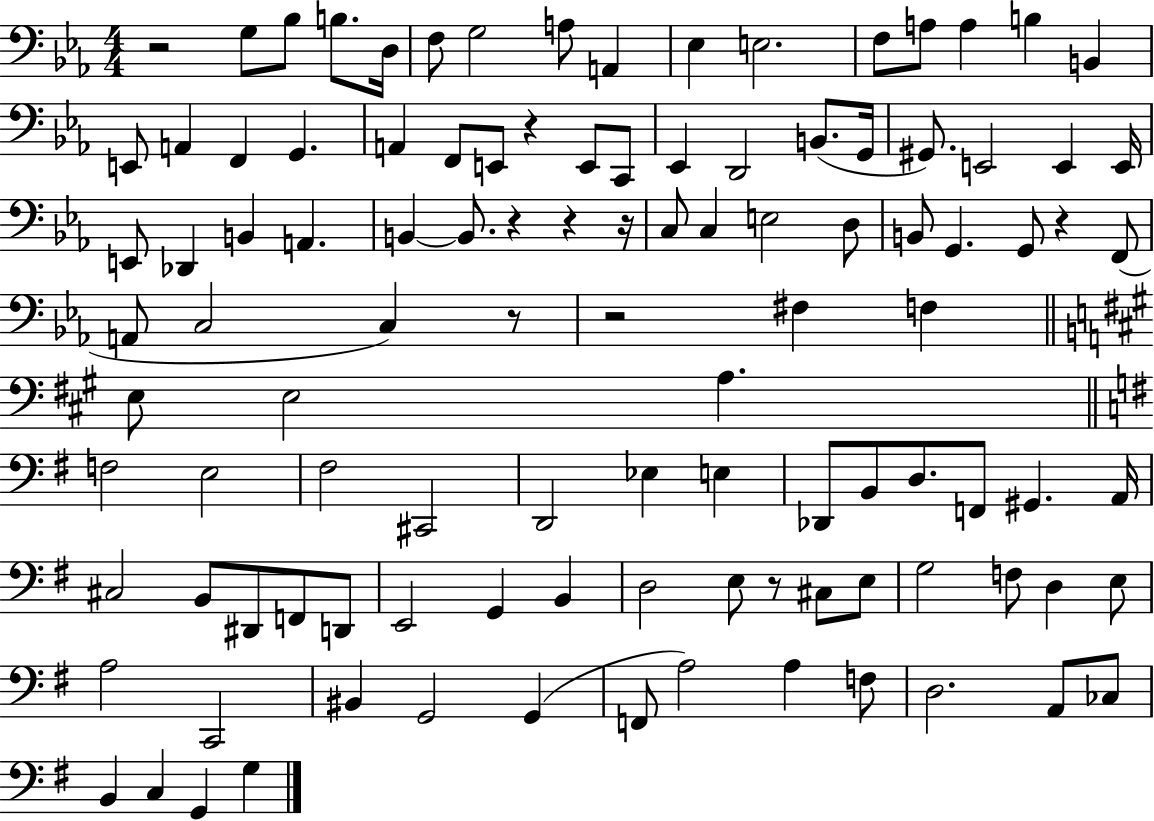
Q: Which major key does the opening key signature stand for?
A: Eb major